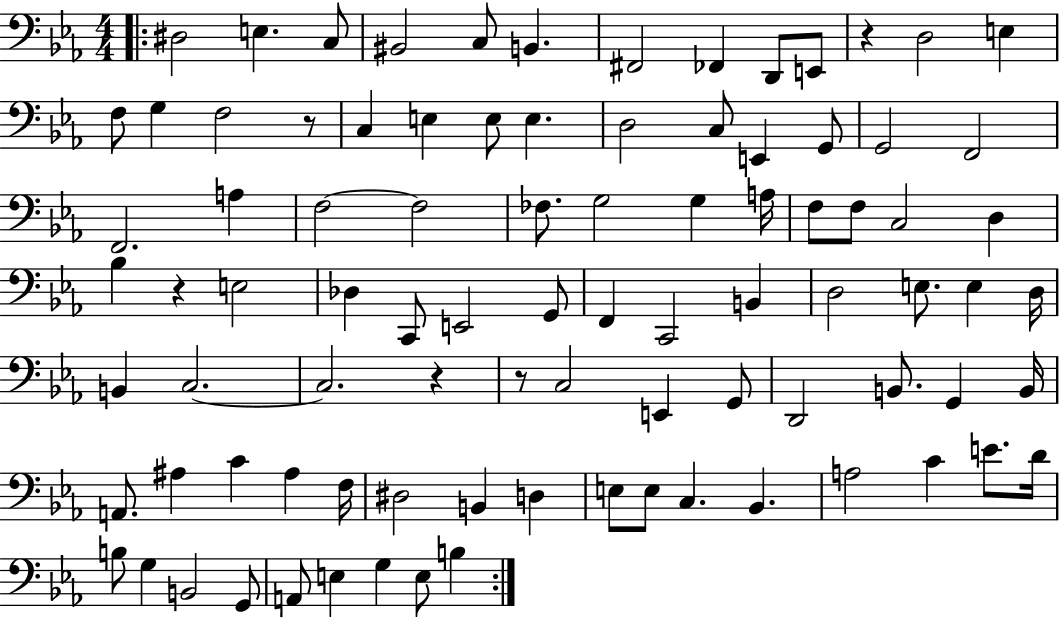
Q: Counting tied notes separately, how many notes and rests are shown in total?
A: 90